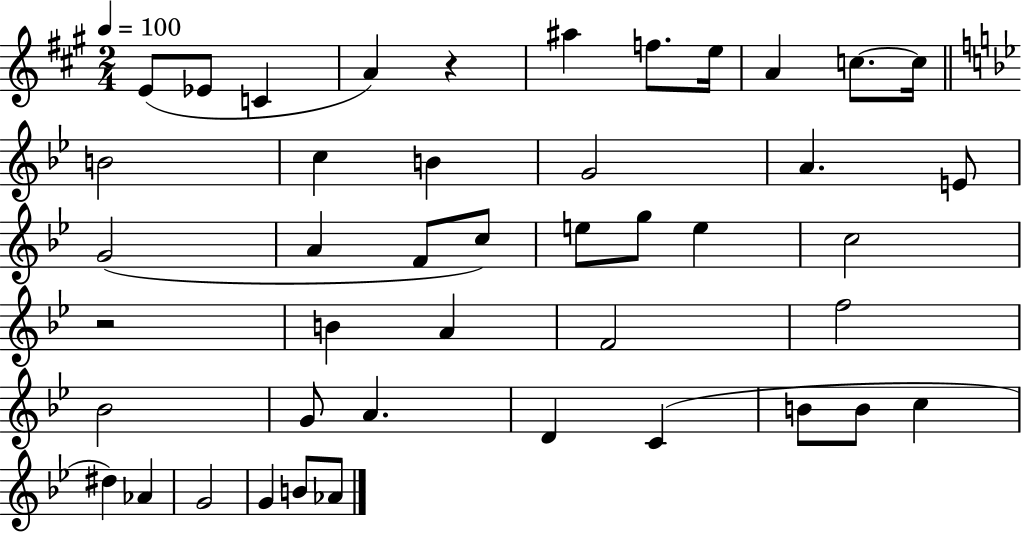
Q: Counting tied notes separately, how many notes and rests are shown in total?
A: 44